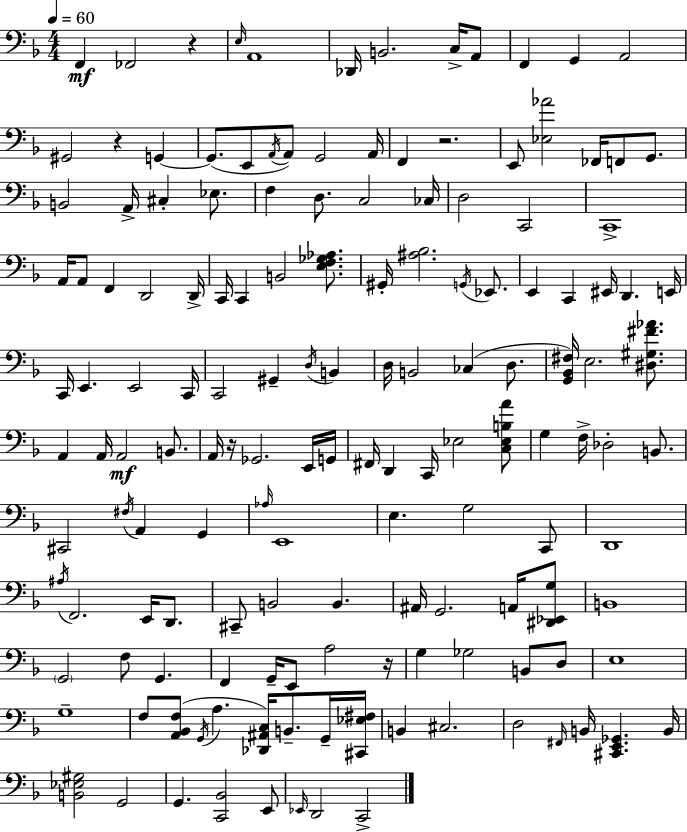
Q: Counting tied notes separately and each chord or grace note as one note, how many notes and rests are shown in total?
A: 149